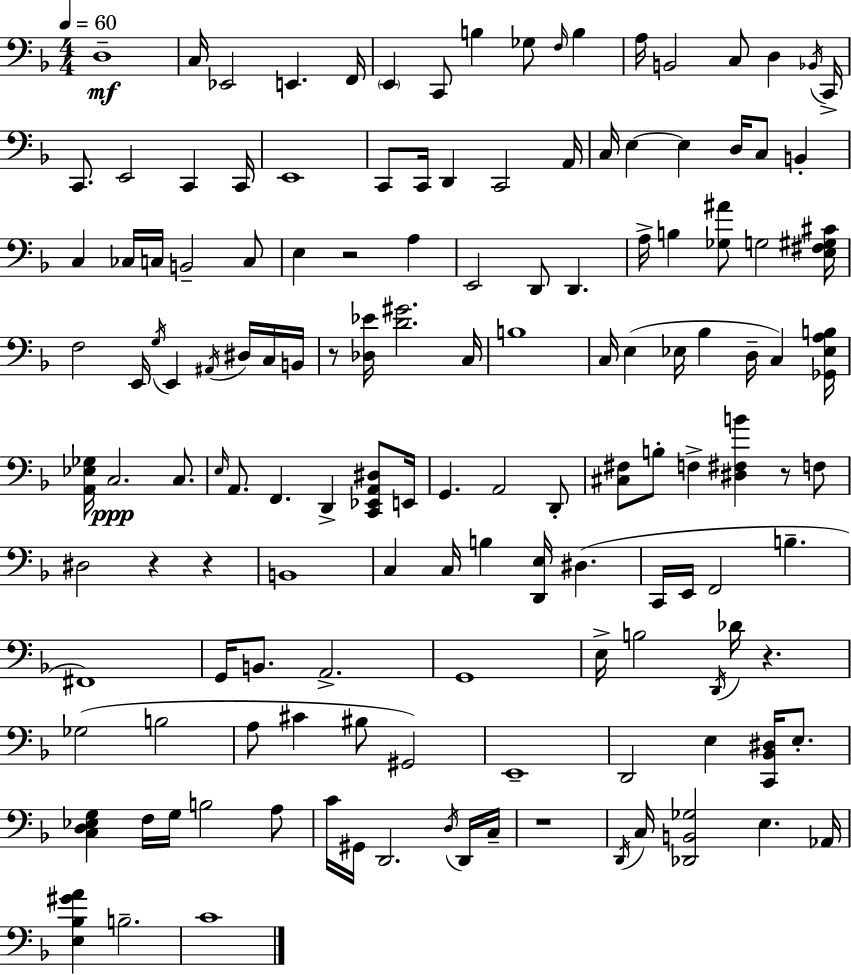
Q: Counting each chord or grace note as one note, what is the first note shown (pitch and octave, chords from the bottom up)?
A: D3